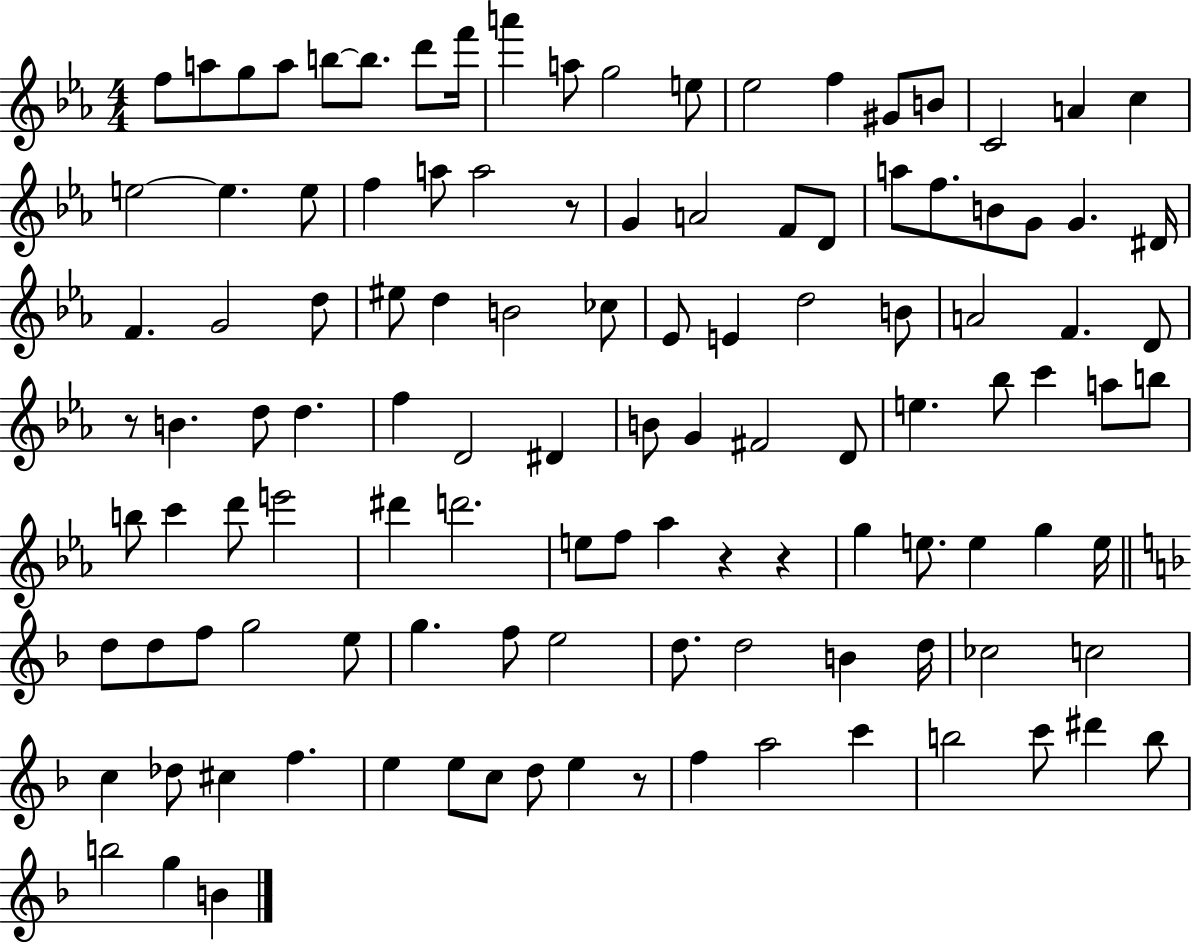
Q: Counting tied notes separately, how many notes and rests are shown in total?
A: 116